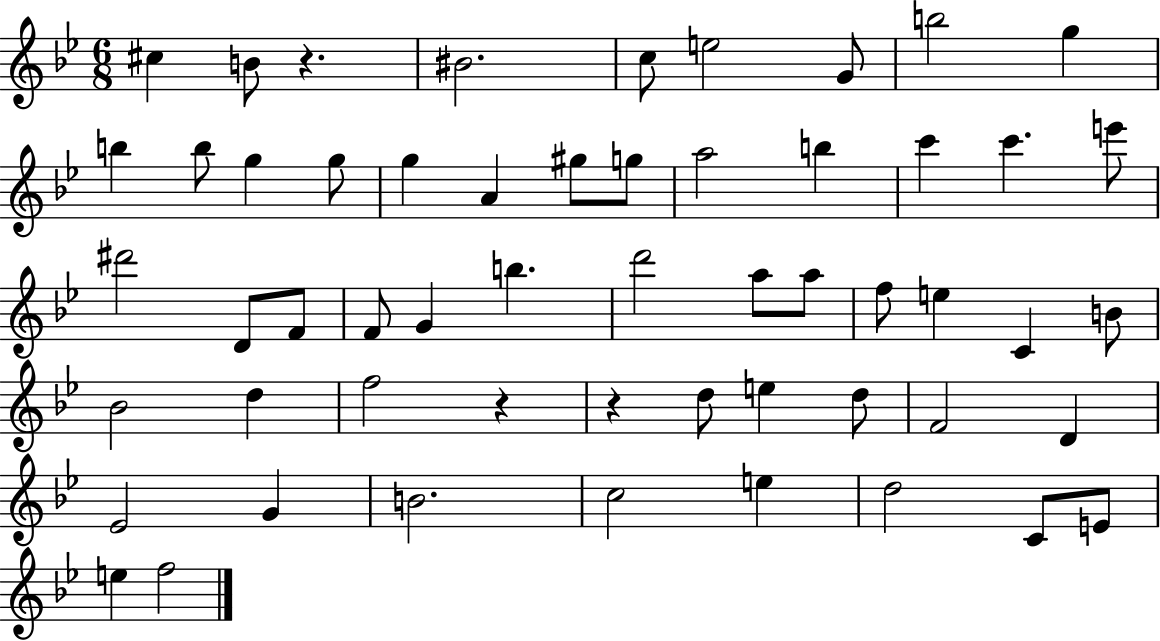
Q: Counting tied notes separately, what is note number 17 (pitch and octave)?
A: A5